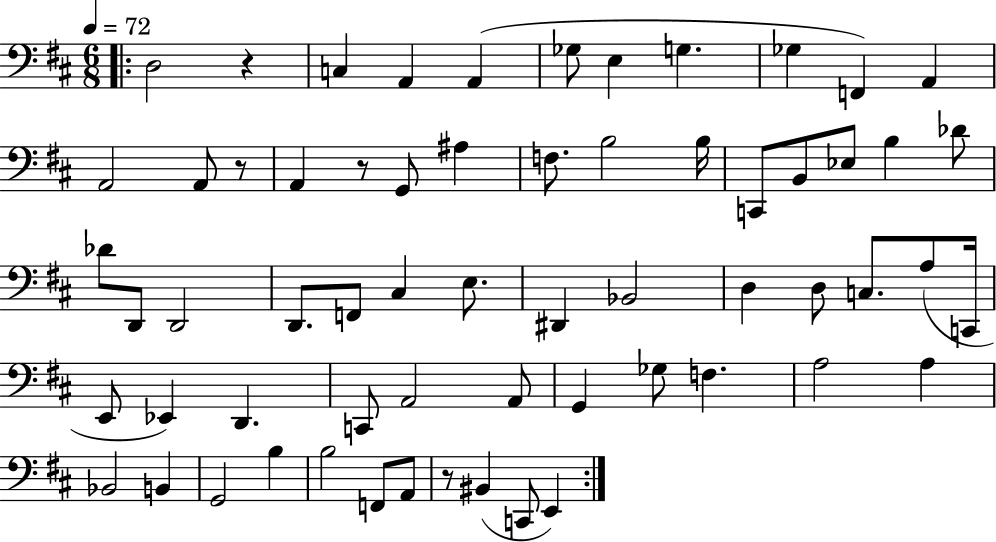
X:1
T:
M:6/8
L:1/8
Q:1/4=72
K:D clef=bass
|: D,4 z2 | =C,2 A,,2 (A,,2 | _G, E,2 =G,3 | _G,2 =F,,2) A,,2 |
A,,4 A,, z | A,,2 z G,, ^A,2 | =F,3/2 B,4 B,/2 | =C,, B,, _E, B,2 _D |
_D =D,, =D,,4 | D,,3/2 =F,, C,2 E,3/2 | ^D,,2 _B,,4 | D,2 D, =C,3/2 (A, =C,,/2 |
E,, _E,,2) D,,3 | =C,, A,,4 A,, | G,,2 _G, =F,3 | A,4 A,2 |
_B,,4 =B,,2 | G,,4 B,2 | B,4 =F,, A,, | z (^B,,2 =C,, E,,2) :|